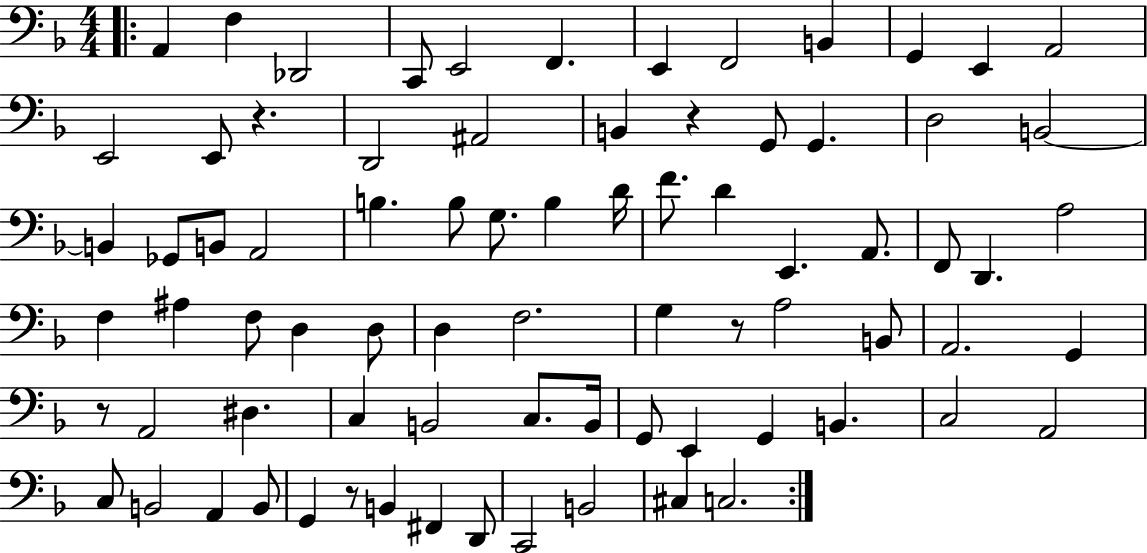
A2/q F3/q Db2/h C2/e E2/h F2/q. E2/q F2/h B2/q G2/q E2/q A2/h E2/h E2/e R/q. D2/h A#2/h B2/q R/q G2/e G2/q. D3/h B2/h B2/q Gb2/e B2/e A2/h B3/q. B3/e G3/e. B3/q D4/s F4/e. D4/q E2/q. A2/e. F2/e D2/q. A3/h F3/q A#3/q F3/e D3/q D3/e D3/q F3/h. G3/q R/e A3/h B2/e A2/h. G2/q R/e A2/h D#3/q. C3/q B2/h C3/e. B2/s G2/e E2/q G2/q B2/q. C3/h A2/h C3/e B2/h A2/q B2/e G2/q R/e B2/q F#2/q D2/e C2/h B2/h C#3/q C3/h.